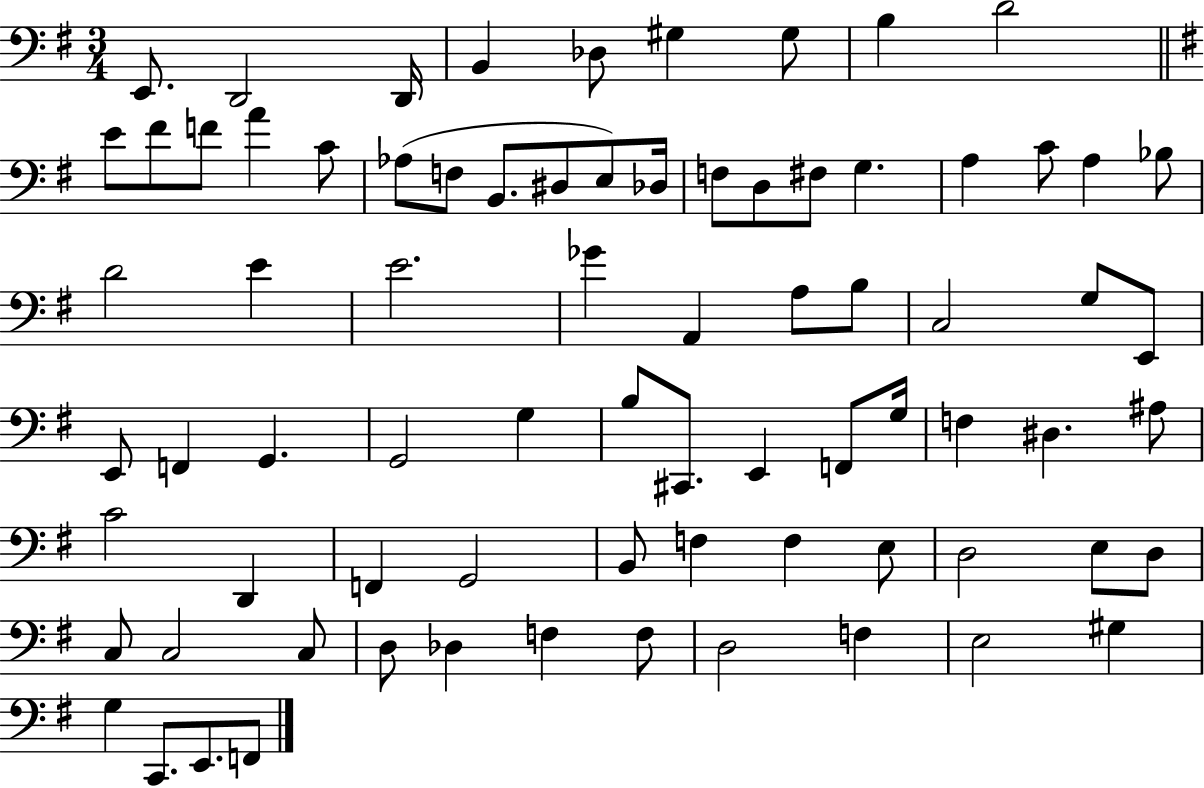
X:1
T:
M:3/4
L:1/8
K:G clef=bass
E,,3/2 D,,4 D,,/2 | B,,2 _D, ^G,2 ^G, | B,2 D4 ||
K:G clef=bass
E F =F A2 C | (_A, =F, B,,3/2 ^D, E,) _D,/2 | =F, D, ^F, G,3 | A,2 C A,2 _B, |
D4 E2 | E6 | _G2 A,,2 A, B, | C,4 G, E,, |
E,, =F,,2 G,,3 | G,,4 G,2 | B, ^C,,3/2 E,,2 =F,, G,/2 | =F,2 ^D,3 ^A, |
C4 D,,2 | =F,,2 G,,4 | B,, =F,2 =F,2 E, | D,4 E, D, |
C, C,4 C, | D, _D,2 =F,2 =F, | D,4 =F,2 | E,4 ^G,2 |
G,2 C,,3/2 E,,3/2 =F,, |]